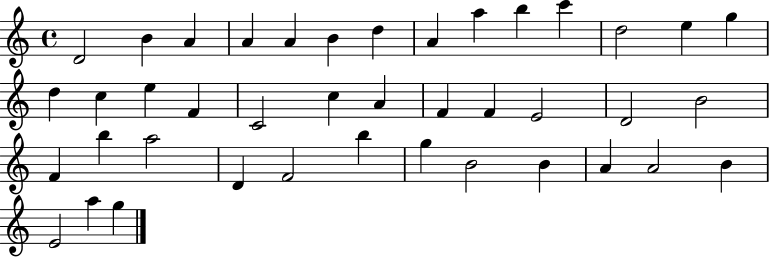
{
  \clef treble
  \time 4/4
  \defaultTimeSignature
  \key c \major
  d'2 b'4 a'4 | a'4 a'4 b'4 d''4 | a'4 a''4 b''4 c'''4 | d''2 e''4 g''4 | \break d''4 c''4 e''4 f'4 | c'2 c''4 a'4 | f'4 f'4 e'2 | d'2 b'2 | \break f'4 b''4 a''2 | d'4 f'2 b''4 | g''4 b'2 b'4 | a'4 a'2 b'4 | \break e'2 a''4 g''4 | \bar "|."
}